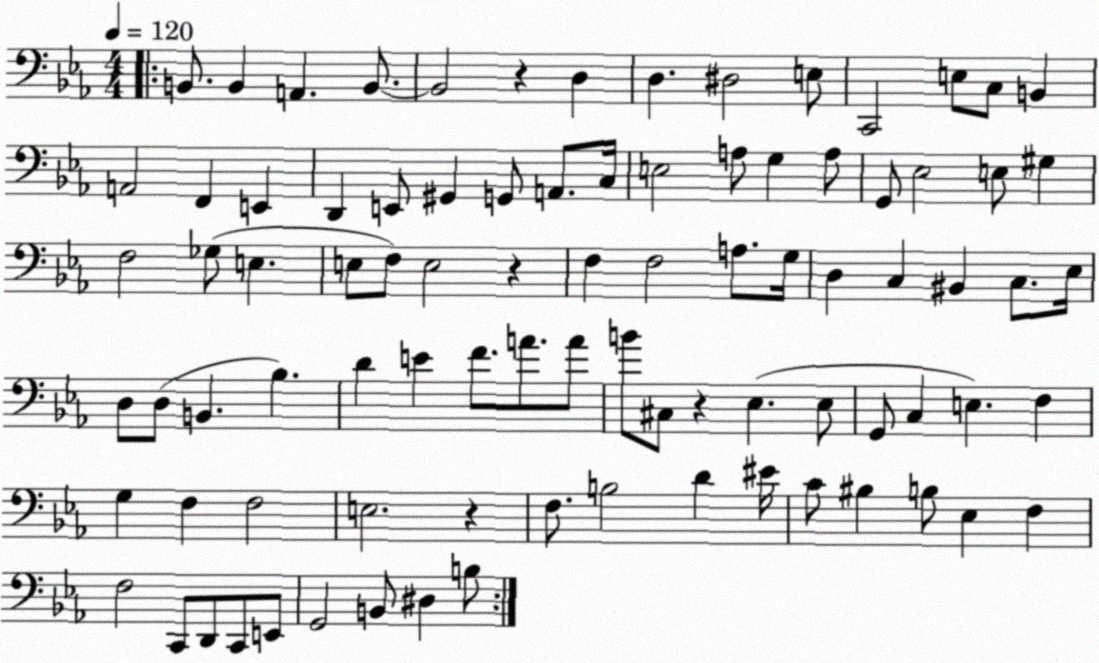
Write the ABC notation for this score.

X:1
T:
M:4/4
L:1/8
Q:1/4=120
K:Eb clef=bass
|: =B,,3/2 =B,,2 =A,,3 =B,,3/2- | =B,,4 z2 D,2 | D,3 ^D,4 =E, | C,,4 =E, C, =B,,2 |
=A,,4 F,,2 =E,,2 | D,,2 =E,, ^G,,2 =G,, =A,,3/2 C,/2 | =E,4 =A, G,2 =A, | G,, E,4 =E, ^G,2 |
F,4 (_G, =E,3 | =E, F,) =E,4 z2 | F,2 F,4 =A,3/2 G,/2 | D,2 C,2 ^B,,2 C,3/2 E,/2 |
D, (D, =B,,3 _B,3) | D2 =E2 F3/2 =A3/2 =A | =B ^C, z2 (E,3 E, | G,, C,2 =E,3) F,2 |
G,2 F,2 F,4 | =E,6 z2 | F,3/2 =B,4 D2 ^E/2 | C ^B,2 =B, E,2 F,2 |
F,4 C,, D,, C,, =E,, | G,,4 =B,, ^D,2 =B, :|